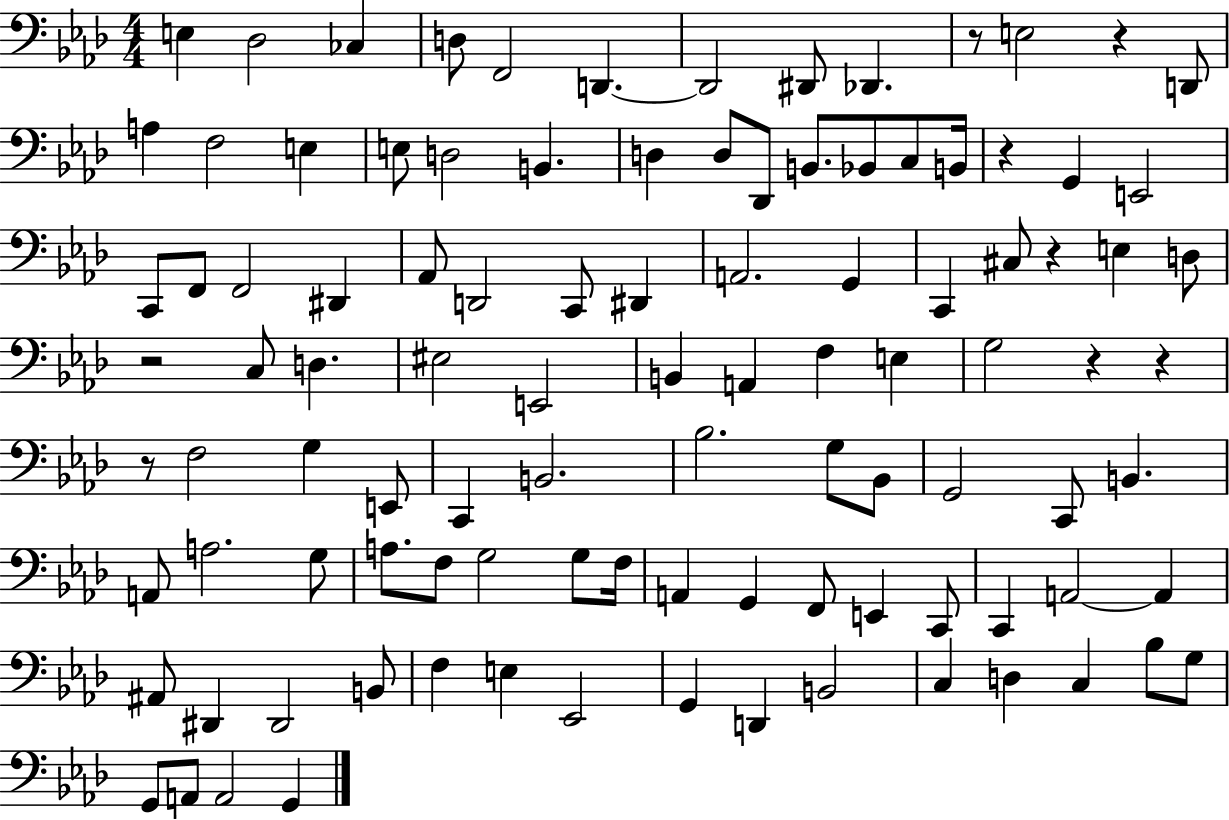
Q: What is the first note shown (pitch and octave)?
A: E3